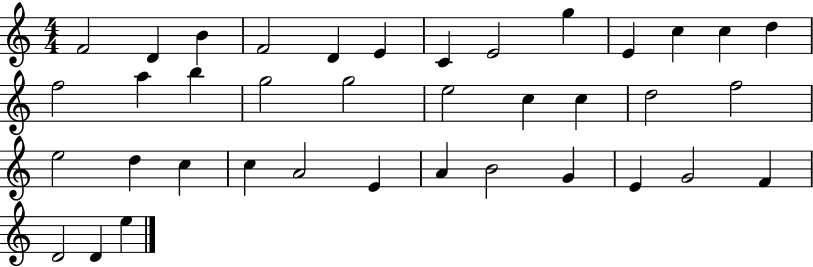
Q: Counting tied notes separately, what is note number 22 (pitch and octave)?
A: D5